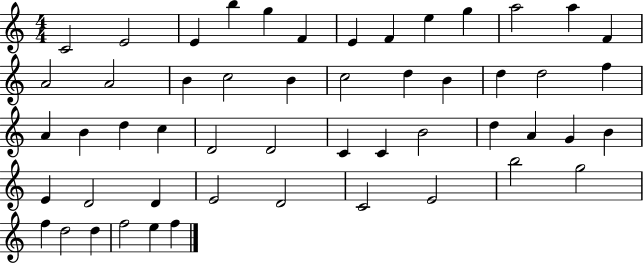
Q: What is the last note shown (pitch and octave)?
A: F5